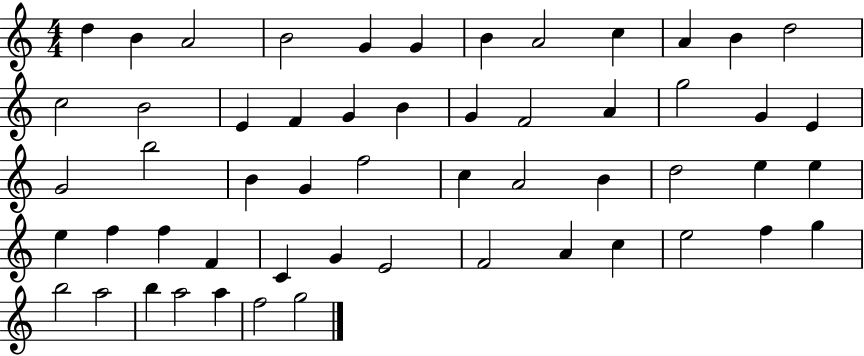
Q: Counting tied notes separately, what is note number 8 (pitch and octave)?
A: A4